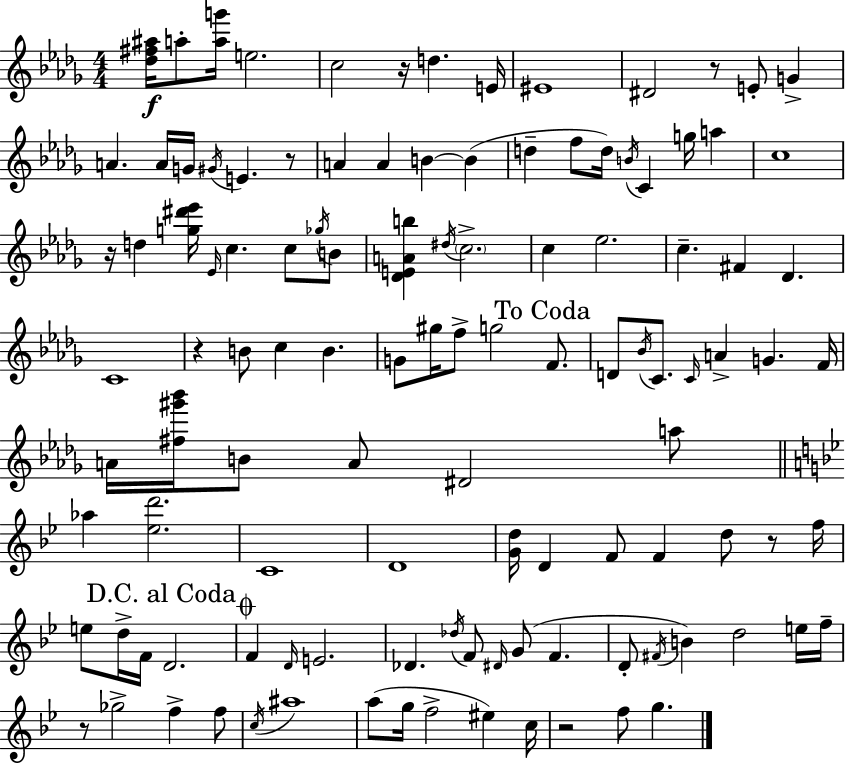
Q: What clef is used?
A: treble